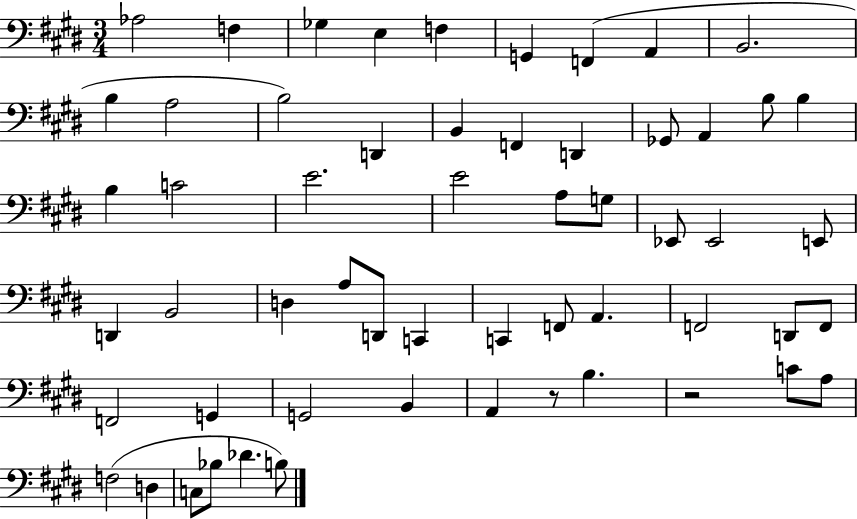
{
  \clef bass
  \numericTimeSignature
  \time 3/4
  \key e \major
  aes2 f4 | ges4 e4 f4 | g,4 f,4( a,4 | b,2. | \break b4 a2 | b2) d,4 | b,4 f,4 d,4 | ges,8 a,4 b8 b4 | \break b4 c'2 | e'2. | e'2 a8 g8 | ees,8 ees,2 e,8 | \break d,4 b,2 | d4 a8 d,8 c,4 | c,4 f,8 a,4. | f,2 d,8 f,8 | \break f,2 g,4 | g,2 b,4 | a,4 r8 b4. | r2 c'8 a8 | \break f2( d4 | c8 bes8 des'4. b8) | \bar "|."
}